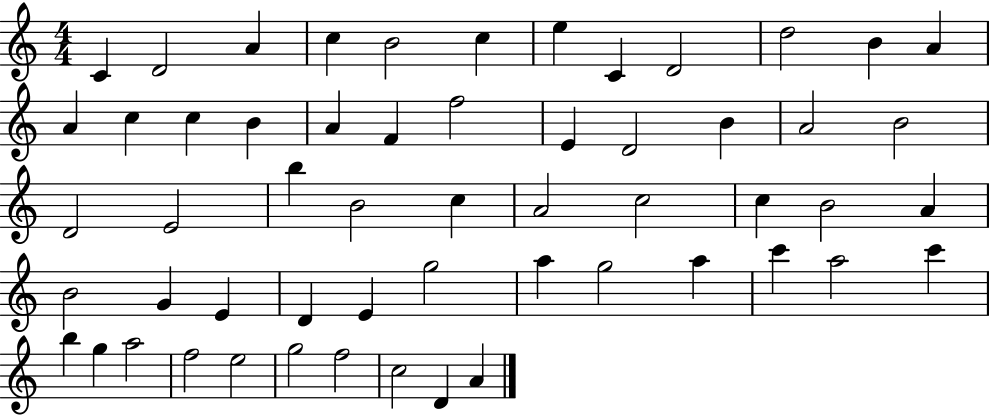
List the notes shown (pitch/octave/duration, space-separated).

C4/q D4/h A4/q C5/q B4/h C5/q E5/q C4/q D4/h D5/h B4/q A4/q A4/q C5/q C5/q B4/q A4/q F4/q F5/h E4/q D4/h B4/q A4/h B4/h D4/h E4/h B5/q B4/h C5/q A4/h C5/h C5/q B4/h A4/q B4/h G4/q E4/q D4/q E4/q G5/h A5/q G5/h A5/q C6/q A5/h C6/q B5/q G5/q A5/h F5/h E5/h G5/h F5/h C5/h D4/q A4/q